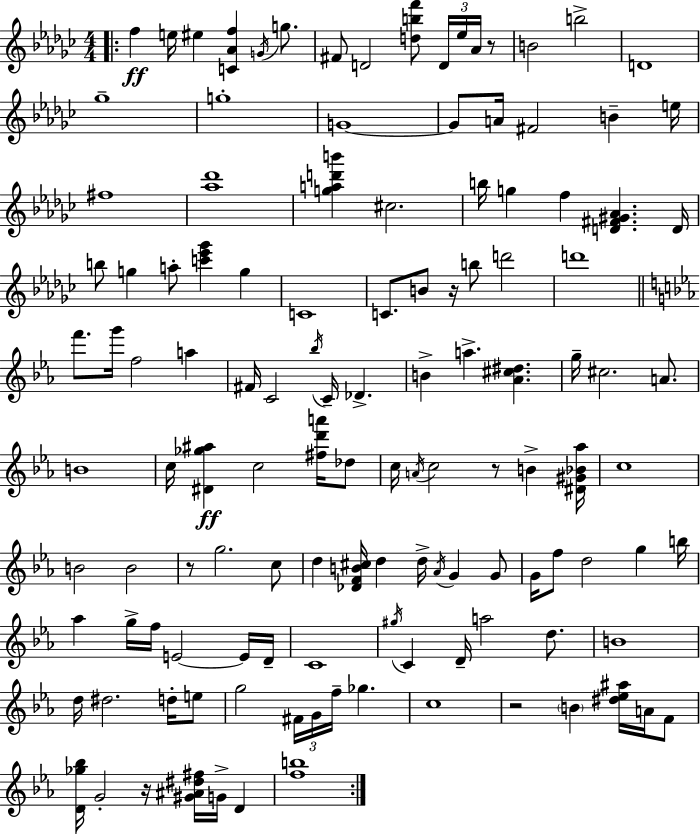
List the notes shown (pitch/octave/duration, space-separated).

F5/q E5/s E#5/q [C4,Ab4,F5]/q {G4/s} G5/e. F#4/e D4/h [D5,B5,F6]/e 3(D4/s Eb5/s Ab4/s) R/e B4/h B5/h D4/w Gb5/w G5/w G4/w G4/e A4/s F#4/h B4/q E5/s F#5/w [Ab5,Db6]/w [G5,A5,D6,B6]/q C#5/h. B5/s G5/q F5/q [D4,F#4,G#4,Ab4]/q. D4/s B5/e G5/q A5/e [C6,Eb6,Gb6]/q G5/q C4/w C4/e. B4/e R/s B5/e D6/h D6/w F6/e. G6/s F5/h A5/q F#4/s C4/h {Bb5/s} C4/s Db4/q. B4/q A5/q. [Ab4,C#5,D#5]/q. G5/s C#5/h. A4/e. B4/w C5/s [D#4,Gb5,A#5]/q C5/h [F#5,D6,A6]/s Db5/e C5/s {A4/s} C5/h R/e B4/q [D#4,G#4,Bb4,Ab5]/s C5/w B4/h B4/h R/e G5/h. C5/e D5/q [Db4,F4,B4,C#5]/s D5/q D5/s {Ab4/s} G4/q G4/e G4/s F5/e D5/h G5/q B5/s Ab5/q G5/s F5/s E4/h E4/s D4/s C4/w {G#5/s} C4/q D4/s A5/h D5/e. B4/w D5/s D#5/h. D5/s E5/e G5/h 3(F#4/s G4/s F5/s) Gb5/q. C5/w R/h B4/q [D#5,Eb5,A#5]/s A4/s F4/e [D4,Gb5,Bb5]/s G4/h R/s [G#4,A#4,D#5,F#5]/s G4/s D4/q [F5,B5]/w